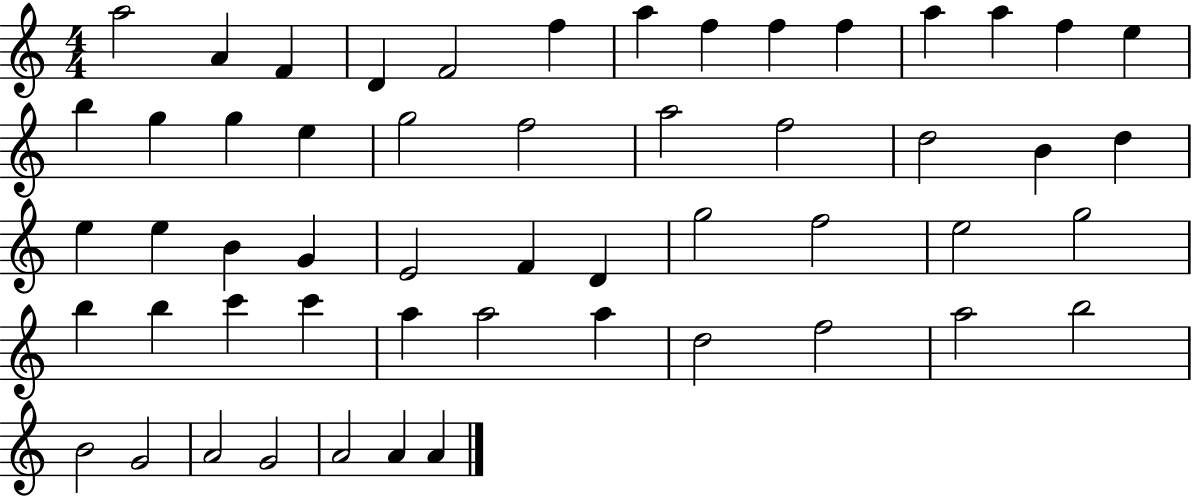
X:1
T:
M:4/4
L:1/8
K:C
a4 A2 F2 | D2 F4 f2 | a2 f2 f2 f2 | a2 a2 f2 e2 |
b2 g2 g2 e2 | g4 f4 | a4 f4 | d4 B2 d2 |
e2 e2 B2 G2 | E4 F2 D2 | g4 f4 | e4 g4 |
b2 b2 c'2 c'2 | a2 a4 a2 | d4 f4 | a4 b4 |
B4 G4 | A4 G4 | A4 A2 A2 |]